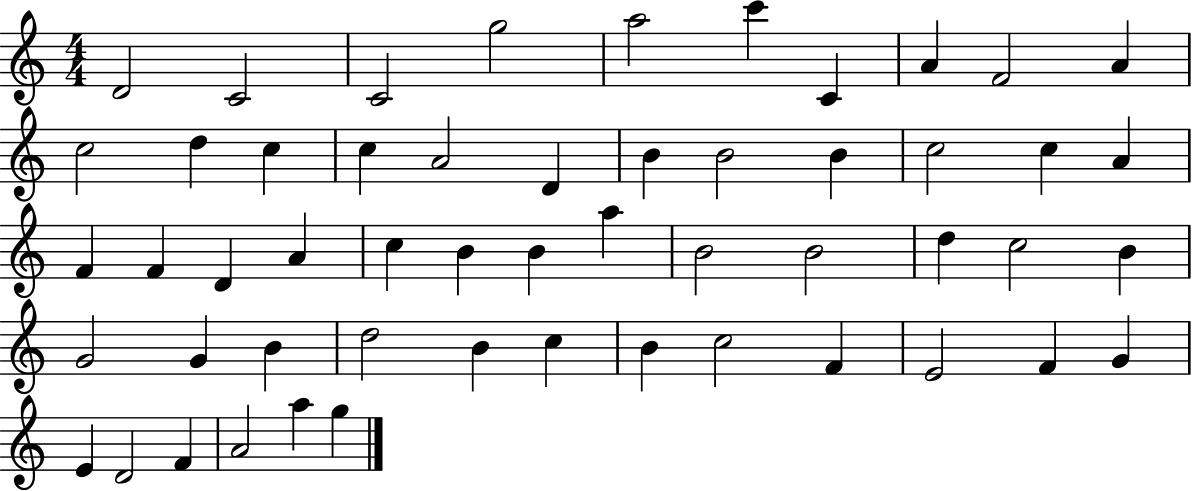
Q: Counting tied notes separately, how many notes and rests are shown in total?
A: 53